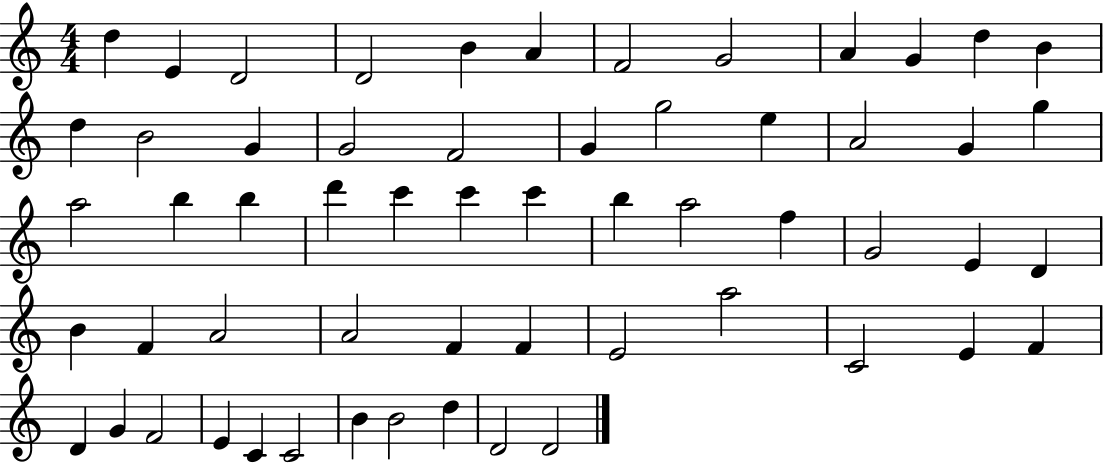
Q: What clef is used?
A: treble